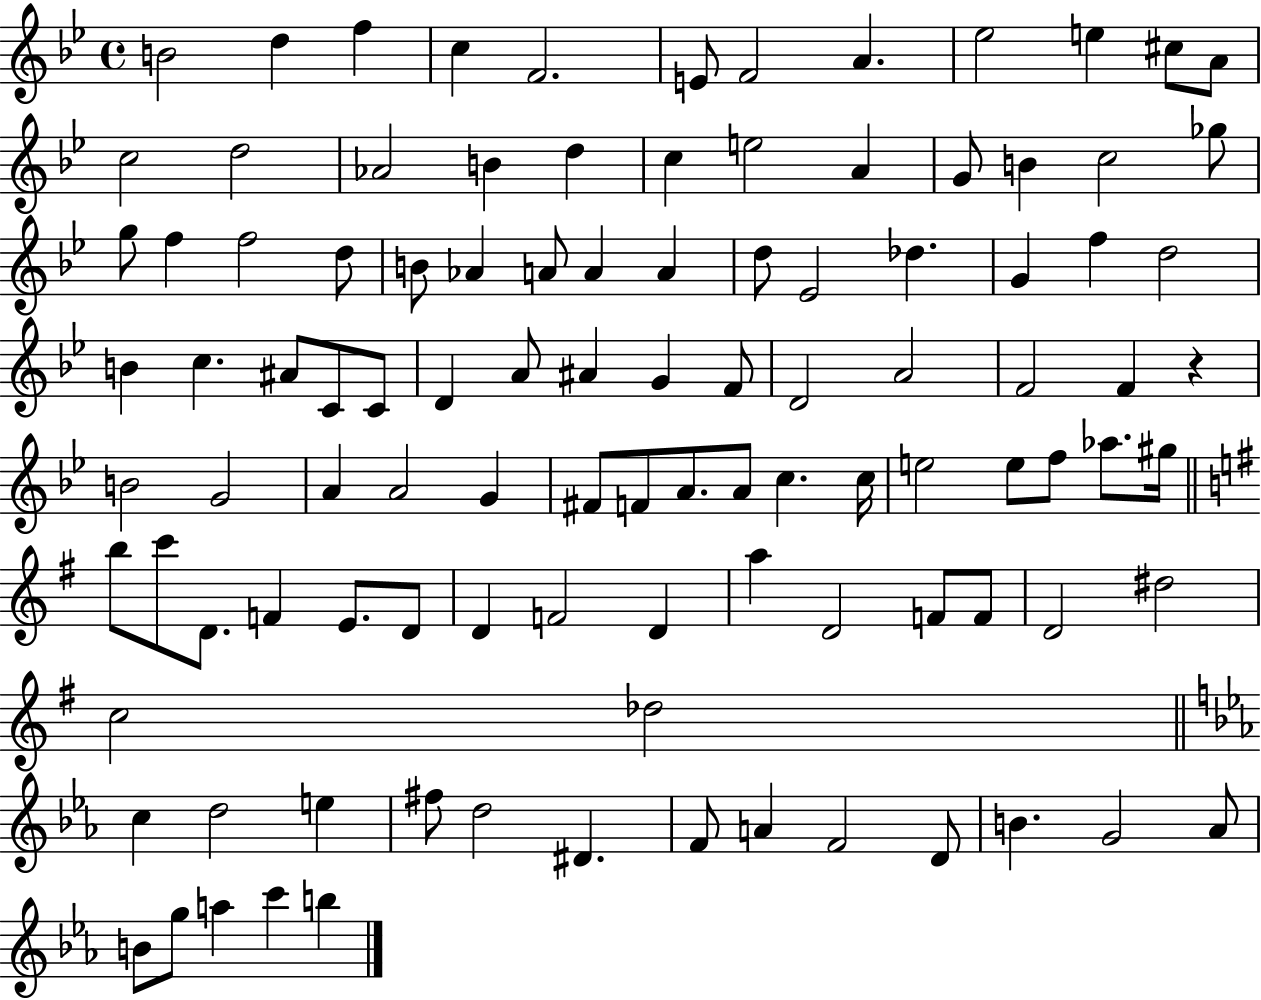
X:1
T:
M:C
L:1/8
K:Bb
=B4 d2 f2 | c2 F6 | =E F4 A3 | e4 =e2 ^c A |
c4 d4 | _A4 =B2 d2 | c2 =e4 A2 | G =B2 c4 _g |
g f2 f4 d | =B _A2 =A =A2 =A2 | d E4 _d3 | G2 f2 d4 |
=B2 c3 ^A C C | D2 A ^A2 G2 F | D4 A4 | F4 F2 z2 |
=B4 G4 | A2 A4 G2 | ^F =F A3/2 A c3 c/2 | =e4 =e f _a3/2 ^g/2 ||
K:G
b c' D3/2 =F2 E3/2 D | D2 =F4 D2 | a2 D4 =F =F | D4 ^d4 |
c4 _d4 ||
K:Cm
c2 d4 =e2 | ^f d4 ^D3 | F =A2 F4 D | =B3 G4 A |
=B g =a2 c'2 =b2 |]